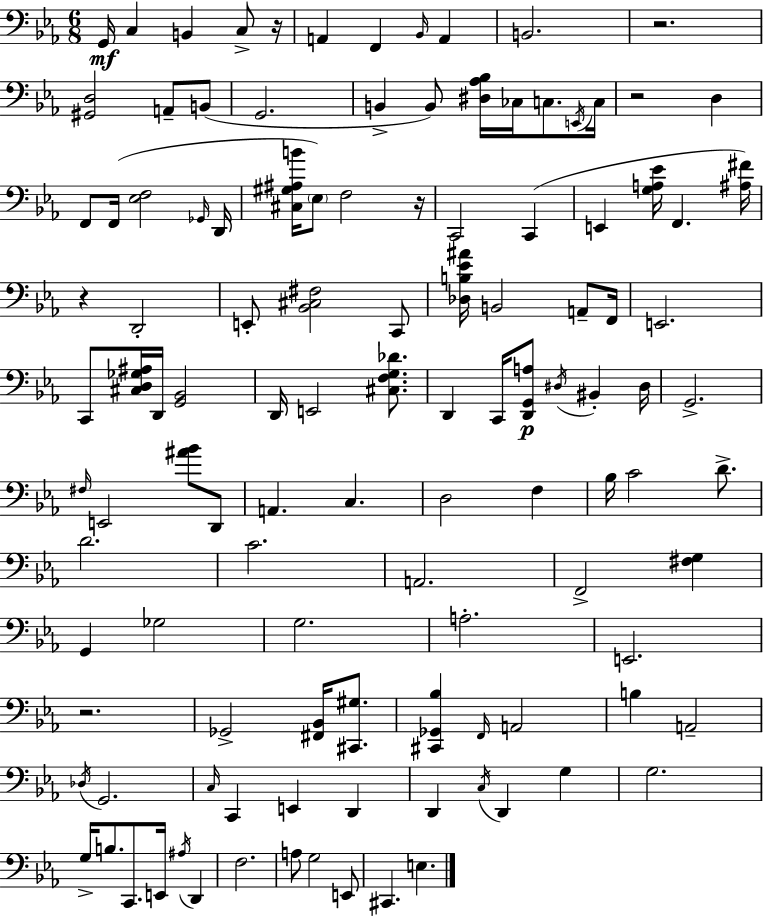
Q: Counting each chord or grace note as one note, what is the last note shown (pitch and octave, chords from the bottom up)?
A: E3